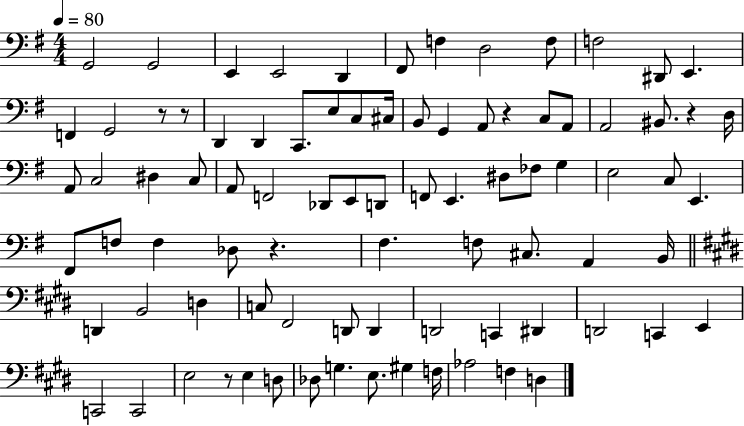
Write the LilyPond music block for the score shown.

{
  \clef bass
  \numericTimeSignature
  \time 4/4
  \key g \major
  \tempo 4 = 80
  g,2 g,2 | e,4 e,2 d,4 | fis,8 f4 d2 f8 | f2 dis,8 e,4. | \break f,4 g,2 r8 r8 | d,4 d,4 c,8. e8 c8 cis16 | b,8 g,4 a,8 r4 c8 a,8 | a,2 bis,8. r4 d16 | \break a,8 c2 dis4 c8 | a,8 f,2 des,8 e,8 d,8 | f,8 e,4. dis8 fes8 g4 | e2 c8 e,4. | \break fis,8 f8 f4 des8 r4. | fis4. f8 cis8. a,4 b,16 | \bar "||" \break \key e \major d,4 b,2 d4 | c8 fis,2 d,8 d,4 | d,2 c,4 dis,4 | d,2 c,4 e,4 | \break c,2 c,2 | e2 r8 e4 d8 | des8 g4. e8. gis4 f16 | aes2 f4 d4 | \break \bar "|."
}